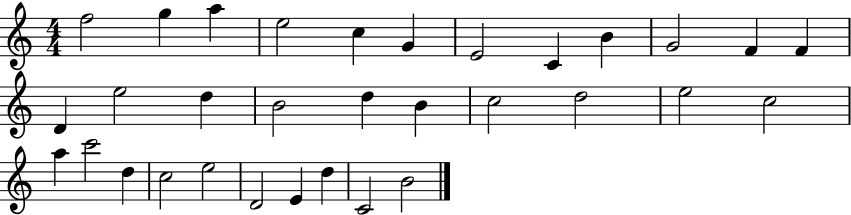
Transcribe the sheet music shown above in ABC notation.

X:1
T:
M:4/4
L:1/8
K:C
f4 g2 a2 | e4 c2 G2 | E4 C2 B2 | G4 F2 F2 |
D2 e4 d2 | B4 d2 B2 | c4 d4 | e4 c4 |
a2 c'4 d2 | c4 e4 | D4 E2 d2 | C4 B4 |]